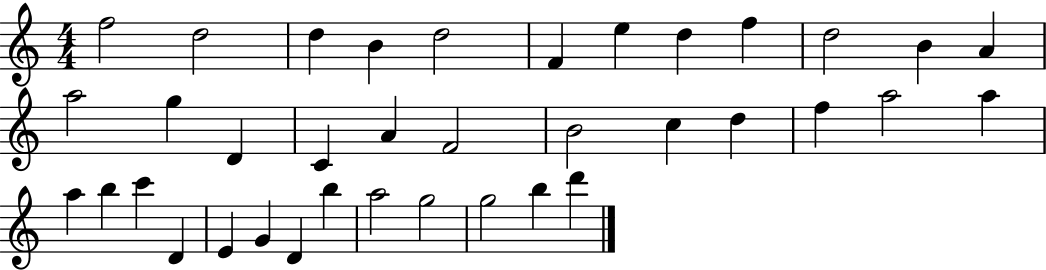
X:1
T:
M:4/4
L:1/8
K:C
f4 d4 | d2 B2 d4 | F2 e2 d2 f2 | d4 B2 A2 |
a4 g2 D2 | C2 A2 F4 | B4 c2 d2 | f2 a4 a2 |
a2 b2 c'2 D2 | E2 G2 D2 b2 | a4 g4 | g4 b2 d'2 |]